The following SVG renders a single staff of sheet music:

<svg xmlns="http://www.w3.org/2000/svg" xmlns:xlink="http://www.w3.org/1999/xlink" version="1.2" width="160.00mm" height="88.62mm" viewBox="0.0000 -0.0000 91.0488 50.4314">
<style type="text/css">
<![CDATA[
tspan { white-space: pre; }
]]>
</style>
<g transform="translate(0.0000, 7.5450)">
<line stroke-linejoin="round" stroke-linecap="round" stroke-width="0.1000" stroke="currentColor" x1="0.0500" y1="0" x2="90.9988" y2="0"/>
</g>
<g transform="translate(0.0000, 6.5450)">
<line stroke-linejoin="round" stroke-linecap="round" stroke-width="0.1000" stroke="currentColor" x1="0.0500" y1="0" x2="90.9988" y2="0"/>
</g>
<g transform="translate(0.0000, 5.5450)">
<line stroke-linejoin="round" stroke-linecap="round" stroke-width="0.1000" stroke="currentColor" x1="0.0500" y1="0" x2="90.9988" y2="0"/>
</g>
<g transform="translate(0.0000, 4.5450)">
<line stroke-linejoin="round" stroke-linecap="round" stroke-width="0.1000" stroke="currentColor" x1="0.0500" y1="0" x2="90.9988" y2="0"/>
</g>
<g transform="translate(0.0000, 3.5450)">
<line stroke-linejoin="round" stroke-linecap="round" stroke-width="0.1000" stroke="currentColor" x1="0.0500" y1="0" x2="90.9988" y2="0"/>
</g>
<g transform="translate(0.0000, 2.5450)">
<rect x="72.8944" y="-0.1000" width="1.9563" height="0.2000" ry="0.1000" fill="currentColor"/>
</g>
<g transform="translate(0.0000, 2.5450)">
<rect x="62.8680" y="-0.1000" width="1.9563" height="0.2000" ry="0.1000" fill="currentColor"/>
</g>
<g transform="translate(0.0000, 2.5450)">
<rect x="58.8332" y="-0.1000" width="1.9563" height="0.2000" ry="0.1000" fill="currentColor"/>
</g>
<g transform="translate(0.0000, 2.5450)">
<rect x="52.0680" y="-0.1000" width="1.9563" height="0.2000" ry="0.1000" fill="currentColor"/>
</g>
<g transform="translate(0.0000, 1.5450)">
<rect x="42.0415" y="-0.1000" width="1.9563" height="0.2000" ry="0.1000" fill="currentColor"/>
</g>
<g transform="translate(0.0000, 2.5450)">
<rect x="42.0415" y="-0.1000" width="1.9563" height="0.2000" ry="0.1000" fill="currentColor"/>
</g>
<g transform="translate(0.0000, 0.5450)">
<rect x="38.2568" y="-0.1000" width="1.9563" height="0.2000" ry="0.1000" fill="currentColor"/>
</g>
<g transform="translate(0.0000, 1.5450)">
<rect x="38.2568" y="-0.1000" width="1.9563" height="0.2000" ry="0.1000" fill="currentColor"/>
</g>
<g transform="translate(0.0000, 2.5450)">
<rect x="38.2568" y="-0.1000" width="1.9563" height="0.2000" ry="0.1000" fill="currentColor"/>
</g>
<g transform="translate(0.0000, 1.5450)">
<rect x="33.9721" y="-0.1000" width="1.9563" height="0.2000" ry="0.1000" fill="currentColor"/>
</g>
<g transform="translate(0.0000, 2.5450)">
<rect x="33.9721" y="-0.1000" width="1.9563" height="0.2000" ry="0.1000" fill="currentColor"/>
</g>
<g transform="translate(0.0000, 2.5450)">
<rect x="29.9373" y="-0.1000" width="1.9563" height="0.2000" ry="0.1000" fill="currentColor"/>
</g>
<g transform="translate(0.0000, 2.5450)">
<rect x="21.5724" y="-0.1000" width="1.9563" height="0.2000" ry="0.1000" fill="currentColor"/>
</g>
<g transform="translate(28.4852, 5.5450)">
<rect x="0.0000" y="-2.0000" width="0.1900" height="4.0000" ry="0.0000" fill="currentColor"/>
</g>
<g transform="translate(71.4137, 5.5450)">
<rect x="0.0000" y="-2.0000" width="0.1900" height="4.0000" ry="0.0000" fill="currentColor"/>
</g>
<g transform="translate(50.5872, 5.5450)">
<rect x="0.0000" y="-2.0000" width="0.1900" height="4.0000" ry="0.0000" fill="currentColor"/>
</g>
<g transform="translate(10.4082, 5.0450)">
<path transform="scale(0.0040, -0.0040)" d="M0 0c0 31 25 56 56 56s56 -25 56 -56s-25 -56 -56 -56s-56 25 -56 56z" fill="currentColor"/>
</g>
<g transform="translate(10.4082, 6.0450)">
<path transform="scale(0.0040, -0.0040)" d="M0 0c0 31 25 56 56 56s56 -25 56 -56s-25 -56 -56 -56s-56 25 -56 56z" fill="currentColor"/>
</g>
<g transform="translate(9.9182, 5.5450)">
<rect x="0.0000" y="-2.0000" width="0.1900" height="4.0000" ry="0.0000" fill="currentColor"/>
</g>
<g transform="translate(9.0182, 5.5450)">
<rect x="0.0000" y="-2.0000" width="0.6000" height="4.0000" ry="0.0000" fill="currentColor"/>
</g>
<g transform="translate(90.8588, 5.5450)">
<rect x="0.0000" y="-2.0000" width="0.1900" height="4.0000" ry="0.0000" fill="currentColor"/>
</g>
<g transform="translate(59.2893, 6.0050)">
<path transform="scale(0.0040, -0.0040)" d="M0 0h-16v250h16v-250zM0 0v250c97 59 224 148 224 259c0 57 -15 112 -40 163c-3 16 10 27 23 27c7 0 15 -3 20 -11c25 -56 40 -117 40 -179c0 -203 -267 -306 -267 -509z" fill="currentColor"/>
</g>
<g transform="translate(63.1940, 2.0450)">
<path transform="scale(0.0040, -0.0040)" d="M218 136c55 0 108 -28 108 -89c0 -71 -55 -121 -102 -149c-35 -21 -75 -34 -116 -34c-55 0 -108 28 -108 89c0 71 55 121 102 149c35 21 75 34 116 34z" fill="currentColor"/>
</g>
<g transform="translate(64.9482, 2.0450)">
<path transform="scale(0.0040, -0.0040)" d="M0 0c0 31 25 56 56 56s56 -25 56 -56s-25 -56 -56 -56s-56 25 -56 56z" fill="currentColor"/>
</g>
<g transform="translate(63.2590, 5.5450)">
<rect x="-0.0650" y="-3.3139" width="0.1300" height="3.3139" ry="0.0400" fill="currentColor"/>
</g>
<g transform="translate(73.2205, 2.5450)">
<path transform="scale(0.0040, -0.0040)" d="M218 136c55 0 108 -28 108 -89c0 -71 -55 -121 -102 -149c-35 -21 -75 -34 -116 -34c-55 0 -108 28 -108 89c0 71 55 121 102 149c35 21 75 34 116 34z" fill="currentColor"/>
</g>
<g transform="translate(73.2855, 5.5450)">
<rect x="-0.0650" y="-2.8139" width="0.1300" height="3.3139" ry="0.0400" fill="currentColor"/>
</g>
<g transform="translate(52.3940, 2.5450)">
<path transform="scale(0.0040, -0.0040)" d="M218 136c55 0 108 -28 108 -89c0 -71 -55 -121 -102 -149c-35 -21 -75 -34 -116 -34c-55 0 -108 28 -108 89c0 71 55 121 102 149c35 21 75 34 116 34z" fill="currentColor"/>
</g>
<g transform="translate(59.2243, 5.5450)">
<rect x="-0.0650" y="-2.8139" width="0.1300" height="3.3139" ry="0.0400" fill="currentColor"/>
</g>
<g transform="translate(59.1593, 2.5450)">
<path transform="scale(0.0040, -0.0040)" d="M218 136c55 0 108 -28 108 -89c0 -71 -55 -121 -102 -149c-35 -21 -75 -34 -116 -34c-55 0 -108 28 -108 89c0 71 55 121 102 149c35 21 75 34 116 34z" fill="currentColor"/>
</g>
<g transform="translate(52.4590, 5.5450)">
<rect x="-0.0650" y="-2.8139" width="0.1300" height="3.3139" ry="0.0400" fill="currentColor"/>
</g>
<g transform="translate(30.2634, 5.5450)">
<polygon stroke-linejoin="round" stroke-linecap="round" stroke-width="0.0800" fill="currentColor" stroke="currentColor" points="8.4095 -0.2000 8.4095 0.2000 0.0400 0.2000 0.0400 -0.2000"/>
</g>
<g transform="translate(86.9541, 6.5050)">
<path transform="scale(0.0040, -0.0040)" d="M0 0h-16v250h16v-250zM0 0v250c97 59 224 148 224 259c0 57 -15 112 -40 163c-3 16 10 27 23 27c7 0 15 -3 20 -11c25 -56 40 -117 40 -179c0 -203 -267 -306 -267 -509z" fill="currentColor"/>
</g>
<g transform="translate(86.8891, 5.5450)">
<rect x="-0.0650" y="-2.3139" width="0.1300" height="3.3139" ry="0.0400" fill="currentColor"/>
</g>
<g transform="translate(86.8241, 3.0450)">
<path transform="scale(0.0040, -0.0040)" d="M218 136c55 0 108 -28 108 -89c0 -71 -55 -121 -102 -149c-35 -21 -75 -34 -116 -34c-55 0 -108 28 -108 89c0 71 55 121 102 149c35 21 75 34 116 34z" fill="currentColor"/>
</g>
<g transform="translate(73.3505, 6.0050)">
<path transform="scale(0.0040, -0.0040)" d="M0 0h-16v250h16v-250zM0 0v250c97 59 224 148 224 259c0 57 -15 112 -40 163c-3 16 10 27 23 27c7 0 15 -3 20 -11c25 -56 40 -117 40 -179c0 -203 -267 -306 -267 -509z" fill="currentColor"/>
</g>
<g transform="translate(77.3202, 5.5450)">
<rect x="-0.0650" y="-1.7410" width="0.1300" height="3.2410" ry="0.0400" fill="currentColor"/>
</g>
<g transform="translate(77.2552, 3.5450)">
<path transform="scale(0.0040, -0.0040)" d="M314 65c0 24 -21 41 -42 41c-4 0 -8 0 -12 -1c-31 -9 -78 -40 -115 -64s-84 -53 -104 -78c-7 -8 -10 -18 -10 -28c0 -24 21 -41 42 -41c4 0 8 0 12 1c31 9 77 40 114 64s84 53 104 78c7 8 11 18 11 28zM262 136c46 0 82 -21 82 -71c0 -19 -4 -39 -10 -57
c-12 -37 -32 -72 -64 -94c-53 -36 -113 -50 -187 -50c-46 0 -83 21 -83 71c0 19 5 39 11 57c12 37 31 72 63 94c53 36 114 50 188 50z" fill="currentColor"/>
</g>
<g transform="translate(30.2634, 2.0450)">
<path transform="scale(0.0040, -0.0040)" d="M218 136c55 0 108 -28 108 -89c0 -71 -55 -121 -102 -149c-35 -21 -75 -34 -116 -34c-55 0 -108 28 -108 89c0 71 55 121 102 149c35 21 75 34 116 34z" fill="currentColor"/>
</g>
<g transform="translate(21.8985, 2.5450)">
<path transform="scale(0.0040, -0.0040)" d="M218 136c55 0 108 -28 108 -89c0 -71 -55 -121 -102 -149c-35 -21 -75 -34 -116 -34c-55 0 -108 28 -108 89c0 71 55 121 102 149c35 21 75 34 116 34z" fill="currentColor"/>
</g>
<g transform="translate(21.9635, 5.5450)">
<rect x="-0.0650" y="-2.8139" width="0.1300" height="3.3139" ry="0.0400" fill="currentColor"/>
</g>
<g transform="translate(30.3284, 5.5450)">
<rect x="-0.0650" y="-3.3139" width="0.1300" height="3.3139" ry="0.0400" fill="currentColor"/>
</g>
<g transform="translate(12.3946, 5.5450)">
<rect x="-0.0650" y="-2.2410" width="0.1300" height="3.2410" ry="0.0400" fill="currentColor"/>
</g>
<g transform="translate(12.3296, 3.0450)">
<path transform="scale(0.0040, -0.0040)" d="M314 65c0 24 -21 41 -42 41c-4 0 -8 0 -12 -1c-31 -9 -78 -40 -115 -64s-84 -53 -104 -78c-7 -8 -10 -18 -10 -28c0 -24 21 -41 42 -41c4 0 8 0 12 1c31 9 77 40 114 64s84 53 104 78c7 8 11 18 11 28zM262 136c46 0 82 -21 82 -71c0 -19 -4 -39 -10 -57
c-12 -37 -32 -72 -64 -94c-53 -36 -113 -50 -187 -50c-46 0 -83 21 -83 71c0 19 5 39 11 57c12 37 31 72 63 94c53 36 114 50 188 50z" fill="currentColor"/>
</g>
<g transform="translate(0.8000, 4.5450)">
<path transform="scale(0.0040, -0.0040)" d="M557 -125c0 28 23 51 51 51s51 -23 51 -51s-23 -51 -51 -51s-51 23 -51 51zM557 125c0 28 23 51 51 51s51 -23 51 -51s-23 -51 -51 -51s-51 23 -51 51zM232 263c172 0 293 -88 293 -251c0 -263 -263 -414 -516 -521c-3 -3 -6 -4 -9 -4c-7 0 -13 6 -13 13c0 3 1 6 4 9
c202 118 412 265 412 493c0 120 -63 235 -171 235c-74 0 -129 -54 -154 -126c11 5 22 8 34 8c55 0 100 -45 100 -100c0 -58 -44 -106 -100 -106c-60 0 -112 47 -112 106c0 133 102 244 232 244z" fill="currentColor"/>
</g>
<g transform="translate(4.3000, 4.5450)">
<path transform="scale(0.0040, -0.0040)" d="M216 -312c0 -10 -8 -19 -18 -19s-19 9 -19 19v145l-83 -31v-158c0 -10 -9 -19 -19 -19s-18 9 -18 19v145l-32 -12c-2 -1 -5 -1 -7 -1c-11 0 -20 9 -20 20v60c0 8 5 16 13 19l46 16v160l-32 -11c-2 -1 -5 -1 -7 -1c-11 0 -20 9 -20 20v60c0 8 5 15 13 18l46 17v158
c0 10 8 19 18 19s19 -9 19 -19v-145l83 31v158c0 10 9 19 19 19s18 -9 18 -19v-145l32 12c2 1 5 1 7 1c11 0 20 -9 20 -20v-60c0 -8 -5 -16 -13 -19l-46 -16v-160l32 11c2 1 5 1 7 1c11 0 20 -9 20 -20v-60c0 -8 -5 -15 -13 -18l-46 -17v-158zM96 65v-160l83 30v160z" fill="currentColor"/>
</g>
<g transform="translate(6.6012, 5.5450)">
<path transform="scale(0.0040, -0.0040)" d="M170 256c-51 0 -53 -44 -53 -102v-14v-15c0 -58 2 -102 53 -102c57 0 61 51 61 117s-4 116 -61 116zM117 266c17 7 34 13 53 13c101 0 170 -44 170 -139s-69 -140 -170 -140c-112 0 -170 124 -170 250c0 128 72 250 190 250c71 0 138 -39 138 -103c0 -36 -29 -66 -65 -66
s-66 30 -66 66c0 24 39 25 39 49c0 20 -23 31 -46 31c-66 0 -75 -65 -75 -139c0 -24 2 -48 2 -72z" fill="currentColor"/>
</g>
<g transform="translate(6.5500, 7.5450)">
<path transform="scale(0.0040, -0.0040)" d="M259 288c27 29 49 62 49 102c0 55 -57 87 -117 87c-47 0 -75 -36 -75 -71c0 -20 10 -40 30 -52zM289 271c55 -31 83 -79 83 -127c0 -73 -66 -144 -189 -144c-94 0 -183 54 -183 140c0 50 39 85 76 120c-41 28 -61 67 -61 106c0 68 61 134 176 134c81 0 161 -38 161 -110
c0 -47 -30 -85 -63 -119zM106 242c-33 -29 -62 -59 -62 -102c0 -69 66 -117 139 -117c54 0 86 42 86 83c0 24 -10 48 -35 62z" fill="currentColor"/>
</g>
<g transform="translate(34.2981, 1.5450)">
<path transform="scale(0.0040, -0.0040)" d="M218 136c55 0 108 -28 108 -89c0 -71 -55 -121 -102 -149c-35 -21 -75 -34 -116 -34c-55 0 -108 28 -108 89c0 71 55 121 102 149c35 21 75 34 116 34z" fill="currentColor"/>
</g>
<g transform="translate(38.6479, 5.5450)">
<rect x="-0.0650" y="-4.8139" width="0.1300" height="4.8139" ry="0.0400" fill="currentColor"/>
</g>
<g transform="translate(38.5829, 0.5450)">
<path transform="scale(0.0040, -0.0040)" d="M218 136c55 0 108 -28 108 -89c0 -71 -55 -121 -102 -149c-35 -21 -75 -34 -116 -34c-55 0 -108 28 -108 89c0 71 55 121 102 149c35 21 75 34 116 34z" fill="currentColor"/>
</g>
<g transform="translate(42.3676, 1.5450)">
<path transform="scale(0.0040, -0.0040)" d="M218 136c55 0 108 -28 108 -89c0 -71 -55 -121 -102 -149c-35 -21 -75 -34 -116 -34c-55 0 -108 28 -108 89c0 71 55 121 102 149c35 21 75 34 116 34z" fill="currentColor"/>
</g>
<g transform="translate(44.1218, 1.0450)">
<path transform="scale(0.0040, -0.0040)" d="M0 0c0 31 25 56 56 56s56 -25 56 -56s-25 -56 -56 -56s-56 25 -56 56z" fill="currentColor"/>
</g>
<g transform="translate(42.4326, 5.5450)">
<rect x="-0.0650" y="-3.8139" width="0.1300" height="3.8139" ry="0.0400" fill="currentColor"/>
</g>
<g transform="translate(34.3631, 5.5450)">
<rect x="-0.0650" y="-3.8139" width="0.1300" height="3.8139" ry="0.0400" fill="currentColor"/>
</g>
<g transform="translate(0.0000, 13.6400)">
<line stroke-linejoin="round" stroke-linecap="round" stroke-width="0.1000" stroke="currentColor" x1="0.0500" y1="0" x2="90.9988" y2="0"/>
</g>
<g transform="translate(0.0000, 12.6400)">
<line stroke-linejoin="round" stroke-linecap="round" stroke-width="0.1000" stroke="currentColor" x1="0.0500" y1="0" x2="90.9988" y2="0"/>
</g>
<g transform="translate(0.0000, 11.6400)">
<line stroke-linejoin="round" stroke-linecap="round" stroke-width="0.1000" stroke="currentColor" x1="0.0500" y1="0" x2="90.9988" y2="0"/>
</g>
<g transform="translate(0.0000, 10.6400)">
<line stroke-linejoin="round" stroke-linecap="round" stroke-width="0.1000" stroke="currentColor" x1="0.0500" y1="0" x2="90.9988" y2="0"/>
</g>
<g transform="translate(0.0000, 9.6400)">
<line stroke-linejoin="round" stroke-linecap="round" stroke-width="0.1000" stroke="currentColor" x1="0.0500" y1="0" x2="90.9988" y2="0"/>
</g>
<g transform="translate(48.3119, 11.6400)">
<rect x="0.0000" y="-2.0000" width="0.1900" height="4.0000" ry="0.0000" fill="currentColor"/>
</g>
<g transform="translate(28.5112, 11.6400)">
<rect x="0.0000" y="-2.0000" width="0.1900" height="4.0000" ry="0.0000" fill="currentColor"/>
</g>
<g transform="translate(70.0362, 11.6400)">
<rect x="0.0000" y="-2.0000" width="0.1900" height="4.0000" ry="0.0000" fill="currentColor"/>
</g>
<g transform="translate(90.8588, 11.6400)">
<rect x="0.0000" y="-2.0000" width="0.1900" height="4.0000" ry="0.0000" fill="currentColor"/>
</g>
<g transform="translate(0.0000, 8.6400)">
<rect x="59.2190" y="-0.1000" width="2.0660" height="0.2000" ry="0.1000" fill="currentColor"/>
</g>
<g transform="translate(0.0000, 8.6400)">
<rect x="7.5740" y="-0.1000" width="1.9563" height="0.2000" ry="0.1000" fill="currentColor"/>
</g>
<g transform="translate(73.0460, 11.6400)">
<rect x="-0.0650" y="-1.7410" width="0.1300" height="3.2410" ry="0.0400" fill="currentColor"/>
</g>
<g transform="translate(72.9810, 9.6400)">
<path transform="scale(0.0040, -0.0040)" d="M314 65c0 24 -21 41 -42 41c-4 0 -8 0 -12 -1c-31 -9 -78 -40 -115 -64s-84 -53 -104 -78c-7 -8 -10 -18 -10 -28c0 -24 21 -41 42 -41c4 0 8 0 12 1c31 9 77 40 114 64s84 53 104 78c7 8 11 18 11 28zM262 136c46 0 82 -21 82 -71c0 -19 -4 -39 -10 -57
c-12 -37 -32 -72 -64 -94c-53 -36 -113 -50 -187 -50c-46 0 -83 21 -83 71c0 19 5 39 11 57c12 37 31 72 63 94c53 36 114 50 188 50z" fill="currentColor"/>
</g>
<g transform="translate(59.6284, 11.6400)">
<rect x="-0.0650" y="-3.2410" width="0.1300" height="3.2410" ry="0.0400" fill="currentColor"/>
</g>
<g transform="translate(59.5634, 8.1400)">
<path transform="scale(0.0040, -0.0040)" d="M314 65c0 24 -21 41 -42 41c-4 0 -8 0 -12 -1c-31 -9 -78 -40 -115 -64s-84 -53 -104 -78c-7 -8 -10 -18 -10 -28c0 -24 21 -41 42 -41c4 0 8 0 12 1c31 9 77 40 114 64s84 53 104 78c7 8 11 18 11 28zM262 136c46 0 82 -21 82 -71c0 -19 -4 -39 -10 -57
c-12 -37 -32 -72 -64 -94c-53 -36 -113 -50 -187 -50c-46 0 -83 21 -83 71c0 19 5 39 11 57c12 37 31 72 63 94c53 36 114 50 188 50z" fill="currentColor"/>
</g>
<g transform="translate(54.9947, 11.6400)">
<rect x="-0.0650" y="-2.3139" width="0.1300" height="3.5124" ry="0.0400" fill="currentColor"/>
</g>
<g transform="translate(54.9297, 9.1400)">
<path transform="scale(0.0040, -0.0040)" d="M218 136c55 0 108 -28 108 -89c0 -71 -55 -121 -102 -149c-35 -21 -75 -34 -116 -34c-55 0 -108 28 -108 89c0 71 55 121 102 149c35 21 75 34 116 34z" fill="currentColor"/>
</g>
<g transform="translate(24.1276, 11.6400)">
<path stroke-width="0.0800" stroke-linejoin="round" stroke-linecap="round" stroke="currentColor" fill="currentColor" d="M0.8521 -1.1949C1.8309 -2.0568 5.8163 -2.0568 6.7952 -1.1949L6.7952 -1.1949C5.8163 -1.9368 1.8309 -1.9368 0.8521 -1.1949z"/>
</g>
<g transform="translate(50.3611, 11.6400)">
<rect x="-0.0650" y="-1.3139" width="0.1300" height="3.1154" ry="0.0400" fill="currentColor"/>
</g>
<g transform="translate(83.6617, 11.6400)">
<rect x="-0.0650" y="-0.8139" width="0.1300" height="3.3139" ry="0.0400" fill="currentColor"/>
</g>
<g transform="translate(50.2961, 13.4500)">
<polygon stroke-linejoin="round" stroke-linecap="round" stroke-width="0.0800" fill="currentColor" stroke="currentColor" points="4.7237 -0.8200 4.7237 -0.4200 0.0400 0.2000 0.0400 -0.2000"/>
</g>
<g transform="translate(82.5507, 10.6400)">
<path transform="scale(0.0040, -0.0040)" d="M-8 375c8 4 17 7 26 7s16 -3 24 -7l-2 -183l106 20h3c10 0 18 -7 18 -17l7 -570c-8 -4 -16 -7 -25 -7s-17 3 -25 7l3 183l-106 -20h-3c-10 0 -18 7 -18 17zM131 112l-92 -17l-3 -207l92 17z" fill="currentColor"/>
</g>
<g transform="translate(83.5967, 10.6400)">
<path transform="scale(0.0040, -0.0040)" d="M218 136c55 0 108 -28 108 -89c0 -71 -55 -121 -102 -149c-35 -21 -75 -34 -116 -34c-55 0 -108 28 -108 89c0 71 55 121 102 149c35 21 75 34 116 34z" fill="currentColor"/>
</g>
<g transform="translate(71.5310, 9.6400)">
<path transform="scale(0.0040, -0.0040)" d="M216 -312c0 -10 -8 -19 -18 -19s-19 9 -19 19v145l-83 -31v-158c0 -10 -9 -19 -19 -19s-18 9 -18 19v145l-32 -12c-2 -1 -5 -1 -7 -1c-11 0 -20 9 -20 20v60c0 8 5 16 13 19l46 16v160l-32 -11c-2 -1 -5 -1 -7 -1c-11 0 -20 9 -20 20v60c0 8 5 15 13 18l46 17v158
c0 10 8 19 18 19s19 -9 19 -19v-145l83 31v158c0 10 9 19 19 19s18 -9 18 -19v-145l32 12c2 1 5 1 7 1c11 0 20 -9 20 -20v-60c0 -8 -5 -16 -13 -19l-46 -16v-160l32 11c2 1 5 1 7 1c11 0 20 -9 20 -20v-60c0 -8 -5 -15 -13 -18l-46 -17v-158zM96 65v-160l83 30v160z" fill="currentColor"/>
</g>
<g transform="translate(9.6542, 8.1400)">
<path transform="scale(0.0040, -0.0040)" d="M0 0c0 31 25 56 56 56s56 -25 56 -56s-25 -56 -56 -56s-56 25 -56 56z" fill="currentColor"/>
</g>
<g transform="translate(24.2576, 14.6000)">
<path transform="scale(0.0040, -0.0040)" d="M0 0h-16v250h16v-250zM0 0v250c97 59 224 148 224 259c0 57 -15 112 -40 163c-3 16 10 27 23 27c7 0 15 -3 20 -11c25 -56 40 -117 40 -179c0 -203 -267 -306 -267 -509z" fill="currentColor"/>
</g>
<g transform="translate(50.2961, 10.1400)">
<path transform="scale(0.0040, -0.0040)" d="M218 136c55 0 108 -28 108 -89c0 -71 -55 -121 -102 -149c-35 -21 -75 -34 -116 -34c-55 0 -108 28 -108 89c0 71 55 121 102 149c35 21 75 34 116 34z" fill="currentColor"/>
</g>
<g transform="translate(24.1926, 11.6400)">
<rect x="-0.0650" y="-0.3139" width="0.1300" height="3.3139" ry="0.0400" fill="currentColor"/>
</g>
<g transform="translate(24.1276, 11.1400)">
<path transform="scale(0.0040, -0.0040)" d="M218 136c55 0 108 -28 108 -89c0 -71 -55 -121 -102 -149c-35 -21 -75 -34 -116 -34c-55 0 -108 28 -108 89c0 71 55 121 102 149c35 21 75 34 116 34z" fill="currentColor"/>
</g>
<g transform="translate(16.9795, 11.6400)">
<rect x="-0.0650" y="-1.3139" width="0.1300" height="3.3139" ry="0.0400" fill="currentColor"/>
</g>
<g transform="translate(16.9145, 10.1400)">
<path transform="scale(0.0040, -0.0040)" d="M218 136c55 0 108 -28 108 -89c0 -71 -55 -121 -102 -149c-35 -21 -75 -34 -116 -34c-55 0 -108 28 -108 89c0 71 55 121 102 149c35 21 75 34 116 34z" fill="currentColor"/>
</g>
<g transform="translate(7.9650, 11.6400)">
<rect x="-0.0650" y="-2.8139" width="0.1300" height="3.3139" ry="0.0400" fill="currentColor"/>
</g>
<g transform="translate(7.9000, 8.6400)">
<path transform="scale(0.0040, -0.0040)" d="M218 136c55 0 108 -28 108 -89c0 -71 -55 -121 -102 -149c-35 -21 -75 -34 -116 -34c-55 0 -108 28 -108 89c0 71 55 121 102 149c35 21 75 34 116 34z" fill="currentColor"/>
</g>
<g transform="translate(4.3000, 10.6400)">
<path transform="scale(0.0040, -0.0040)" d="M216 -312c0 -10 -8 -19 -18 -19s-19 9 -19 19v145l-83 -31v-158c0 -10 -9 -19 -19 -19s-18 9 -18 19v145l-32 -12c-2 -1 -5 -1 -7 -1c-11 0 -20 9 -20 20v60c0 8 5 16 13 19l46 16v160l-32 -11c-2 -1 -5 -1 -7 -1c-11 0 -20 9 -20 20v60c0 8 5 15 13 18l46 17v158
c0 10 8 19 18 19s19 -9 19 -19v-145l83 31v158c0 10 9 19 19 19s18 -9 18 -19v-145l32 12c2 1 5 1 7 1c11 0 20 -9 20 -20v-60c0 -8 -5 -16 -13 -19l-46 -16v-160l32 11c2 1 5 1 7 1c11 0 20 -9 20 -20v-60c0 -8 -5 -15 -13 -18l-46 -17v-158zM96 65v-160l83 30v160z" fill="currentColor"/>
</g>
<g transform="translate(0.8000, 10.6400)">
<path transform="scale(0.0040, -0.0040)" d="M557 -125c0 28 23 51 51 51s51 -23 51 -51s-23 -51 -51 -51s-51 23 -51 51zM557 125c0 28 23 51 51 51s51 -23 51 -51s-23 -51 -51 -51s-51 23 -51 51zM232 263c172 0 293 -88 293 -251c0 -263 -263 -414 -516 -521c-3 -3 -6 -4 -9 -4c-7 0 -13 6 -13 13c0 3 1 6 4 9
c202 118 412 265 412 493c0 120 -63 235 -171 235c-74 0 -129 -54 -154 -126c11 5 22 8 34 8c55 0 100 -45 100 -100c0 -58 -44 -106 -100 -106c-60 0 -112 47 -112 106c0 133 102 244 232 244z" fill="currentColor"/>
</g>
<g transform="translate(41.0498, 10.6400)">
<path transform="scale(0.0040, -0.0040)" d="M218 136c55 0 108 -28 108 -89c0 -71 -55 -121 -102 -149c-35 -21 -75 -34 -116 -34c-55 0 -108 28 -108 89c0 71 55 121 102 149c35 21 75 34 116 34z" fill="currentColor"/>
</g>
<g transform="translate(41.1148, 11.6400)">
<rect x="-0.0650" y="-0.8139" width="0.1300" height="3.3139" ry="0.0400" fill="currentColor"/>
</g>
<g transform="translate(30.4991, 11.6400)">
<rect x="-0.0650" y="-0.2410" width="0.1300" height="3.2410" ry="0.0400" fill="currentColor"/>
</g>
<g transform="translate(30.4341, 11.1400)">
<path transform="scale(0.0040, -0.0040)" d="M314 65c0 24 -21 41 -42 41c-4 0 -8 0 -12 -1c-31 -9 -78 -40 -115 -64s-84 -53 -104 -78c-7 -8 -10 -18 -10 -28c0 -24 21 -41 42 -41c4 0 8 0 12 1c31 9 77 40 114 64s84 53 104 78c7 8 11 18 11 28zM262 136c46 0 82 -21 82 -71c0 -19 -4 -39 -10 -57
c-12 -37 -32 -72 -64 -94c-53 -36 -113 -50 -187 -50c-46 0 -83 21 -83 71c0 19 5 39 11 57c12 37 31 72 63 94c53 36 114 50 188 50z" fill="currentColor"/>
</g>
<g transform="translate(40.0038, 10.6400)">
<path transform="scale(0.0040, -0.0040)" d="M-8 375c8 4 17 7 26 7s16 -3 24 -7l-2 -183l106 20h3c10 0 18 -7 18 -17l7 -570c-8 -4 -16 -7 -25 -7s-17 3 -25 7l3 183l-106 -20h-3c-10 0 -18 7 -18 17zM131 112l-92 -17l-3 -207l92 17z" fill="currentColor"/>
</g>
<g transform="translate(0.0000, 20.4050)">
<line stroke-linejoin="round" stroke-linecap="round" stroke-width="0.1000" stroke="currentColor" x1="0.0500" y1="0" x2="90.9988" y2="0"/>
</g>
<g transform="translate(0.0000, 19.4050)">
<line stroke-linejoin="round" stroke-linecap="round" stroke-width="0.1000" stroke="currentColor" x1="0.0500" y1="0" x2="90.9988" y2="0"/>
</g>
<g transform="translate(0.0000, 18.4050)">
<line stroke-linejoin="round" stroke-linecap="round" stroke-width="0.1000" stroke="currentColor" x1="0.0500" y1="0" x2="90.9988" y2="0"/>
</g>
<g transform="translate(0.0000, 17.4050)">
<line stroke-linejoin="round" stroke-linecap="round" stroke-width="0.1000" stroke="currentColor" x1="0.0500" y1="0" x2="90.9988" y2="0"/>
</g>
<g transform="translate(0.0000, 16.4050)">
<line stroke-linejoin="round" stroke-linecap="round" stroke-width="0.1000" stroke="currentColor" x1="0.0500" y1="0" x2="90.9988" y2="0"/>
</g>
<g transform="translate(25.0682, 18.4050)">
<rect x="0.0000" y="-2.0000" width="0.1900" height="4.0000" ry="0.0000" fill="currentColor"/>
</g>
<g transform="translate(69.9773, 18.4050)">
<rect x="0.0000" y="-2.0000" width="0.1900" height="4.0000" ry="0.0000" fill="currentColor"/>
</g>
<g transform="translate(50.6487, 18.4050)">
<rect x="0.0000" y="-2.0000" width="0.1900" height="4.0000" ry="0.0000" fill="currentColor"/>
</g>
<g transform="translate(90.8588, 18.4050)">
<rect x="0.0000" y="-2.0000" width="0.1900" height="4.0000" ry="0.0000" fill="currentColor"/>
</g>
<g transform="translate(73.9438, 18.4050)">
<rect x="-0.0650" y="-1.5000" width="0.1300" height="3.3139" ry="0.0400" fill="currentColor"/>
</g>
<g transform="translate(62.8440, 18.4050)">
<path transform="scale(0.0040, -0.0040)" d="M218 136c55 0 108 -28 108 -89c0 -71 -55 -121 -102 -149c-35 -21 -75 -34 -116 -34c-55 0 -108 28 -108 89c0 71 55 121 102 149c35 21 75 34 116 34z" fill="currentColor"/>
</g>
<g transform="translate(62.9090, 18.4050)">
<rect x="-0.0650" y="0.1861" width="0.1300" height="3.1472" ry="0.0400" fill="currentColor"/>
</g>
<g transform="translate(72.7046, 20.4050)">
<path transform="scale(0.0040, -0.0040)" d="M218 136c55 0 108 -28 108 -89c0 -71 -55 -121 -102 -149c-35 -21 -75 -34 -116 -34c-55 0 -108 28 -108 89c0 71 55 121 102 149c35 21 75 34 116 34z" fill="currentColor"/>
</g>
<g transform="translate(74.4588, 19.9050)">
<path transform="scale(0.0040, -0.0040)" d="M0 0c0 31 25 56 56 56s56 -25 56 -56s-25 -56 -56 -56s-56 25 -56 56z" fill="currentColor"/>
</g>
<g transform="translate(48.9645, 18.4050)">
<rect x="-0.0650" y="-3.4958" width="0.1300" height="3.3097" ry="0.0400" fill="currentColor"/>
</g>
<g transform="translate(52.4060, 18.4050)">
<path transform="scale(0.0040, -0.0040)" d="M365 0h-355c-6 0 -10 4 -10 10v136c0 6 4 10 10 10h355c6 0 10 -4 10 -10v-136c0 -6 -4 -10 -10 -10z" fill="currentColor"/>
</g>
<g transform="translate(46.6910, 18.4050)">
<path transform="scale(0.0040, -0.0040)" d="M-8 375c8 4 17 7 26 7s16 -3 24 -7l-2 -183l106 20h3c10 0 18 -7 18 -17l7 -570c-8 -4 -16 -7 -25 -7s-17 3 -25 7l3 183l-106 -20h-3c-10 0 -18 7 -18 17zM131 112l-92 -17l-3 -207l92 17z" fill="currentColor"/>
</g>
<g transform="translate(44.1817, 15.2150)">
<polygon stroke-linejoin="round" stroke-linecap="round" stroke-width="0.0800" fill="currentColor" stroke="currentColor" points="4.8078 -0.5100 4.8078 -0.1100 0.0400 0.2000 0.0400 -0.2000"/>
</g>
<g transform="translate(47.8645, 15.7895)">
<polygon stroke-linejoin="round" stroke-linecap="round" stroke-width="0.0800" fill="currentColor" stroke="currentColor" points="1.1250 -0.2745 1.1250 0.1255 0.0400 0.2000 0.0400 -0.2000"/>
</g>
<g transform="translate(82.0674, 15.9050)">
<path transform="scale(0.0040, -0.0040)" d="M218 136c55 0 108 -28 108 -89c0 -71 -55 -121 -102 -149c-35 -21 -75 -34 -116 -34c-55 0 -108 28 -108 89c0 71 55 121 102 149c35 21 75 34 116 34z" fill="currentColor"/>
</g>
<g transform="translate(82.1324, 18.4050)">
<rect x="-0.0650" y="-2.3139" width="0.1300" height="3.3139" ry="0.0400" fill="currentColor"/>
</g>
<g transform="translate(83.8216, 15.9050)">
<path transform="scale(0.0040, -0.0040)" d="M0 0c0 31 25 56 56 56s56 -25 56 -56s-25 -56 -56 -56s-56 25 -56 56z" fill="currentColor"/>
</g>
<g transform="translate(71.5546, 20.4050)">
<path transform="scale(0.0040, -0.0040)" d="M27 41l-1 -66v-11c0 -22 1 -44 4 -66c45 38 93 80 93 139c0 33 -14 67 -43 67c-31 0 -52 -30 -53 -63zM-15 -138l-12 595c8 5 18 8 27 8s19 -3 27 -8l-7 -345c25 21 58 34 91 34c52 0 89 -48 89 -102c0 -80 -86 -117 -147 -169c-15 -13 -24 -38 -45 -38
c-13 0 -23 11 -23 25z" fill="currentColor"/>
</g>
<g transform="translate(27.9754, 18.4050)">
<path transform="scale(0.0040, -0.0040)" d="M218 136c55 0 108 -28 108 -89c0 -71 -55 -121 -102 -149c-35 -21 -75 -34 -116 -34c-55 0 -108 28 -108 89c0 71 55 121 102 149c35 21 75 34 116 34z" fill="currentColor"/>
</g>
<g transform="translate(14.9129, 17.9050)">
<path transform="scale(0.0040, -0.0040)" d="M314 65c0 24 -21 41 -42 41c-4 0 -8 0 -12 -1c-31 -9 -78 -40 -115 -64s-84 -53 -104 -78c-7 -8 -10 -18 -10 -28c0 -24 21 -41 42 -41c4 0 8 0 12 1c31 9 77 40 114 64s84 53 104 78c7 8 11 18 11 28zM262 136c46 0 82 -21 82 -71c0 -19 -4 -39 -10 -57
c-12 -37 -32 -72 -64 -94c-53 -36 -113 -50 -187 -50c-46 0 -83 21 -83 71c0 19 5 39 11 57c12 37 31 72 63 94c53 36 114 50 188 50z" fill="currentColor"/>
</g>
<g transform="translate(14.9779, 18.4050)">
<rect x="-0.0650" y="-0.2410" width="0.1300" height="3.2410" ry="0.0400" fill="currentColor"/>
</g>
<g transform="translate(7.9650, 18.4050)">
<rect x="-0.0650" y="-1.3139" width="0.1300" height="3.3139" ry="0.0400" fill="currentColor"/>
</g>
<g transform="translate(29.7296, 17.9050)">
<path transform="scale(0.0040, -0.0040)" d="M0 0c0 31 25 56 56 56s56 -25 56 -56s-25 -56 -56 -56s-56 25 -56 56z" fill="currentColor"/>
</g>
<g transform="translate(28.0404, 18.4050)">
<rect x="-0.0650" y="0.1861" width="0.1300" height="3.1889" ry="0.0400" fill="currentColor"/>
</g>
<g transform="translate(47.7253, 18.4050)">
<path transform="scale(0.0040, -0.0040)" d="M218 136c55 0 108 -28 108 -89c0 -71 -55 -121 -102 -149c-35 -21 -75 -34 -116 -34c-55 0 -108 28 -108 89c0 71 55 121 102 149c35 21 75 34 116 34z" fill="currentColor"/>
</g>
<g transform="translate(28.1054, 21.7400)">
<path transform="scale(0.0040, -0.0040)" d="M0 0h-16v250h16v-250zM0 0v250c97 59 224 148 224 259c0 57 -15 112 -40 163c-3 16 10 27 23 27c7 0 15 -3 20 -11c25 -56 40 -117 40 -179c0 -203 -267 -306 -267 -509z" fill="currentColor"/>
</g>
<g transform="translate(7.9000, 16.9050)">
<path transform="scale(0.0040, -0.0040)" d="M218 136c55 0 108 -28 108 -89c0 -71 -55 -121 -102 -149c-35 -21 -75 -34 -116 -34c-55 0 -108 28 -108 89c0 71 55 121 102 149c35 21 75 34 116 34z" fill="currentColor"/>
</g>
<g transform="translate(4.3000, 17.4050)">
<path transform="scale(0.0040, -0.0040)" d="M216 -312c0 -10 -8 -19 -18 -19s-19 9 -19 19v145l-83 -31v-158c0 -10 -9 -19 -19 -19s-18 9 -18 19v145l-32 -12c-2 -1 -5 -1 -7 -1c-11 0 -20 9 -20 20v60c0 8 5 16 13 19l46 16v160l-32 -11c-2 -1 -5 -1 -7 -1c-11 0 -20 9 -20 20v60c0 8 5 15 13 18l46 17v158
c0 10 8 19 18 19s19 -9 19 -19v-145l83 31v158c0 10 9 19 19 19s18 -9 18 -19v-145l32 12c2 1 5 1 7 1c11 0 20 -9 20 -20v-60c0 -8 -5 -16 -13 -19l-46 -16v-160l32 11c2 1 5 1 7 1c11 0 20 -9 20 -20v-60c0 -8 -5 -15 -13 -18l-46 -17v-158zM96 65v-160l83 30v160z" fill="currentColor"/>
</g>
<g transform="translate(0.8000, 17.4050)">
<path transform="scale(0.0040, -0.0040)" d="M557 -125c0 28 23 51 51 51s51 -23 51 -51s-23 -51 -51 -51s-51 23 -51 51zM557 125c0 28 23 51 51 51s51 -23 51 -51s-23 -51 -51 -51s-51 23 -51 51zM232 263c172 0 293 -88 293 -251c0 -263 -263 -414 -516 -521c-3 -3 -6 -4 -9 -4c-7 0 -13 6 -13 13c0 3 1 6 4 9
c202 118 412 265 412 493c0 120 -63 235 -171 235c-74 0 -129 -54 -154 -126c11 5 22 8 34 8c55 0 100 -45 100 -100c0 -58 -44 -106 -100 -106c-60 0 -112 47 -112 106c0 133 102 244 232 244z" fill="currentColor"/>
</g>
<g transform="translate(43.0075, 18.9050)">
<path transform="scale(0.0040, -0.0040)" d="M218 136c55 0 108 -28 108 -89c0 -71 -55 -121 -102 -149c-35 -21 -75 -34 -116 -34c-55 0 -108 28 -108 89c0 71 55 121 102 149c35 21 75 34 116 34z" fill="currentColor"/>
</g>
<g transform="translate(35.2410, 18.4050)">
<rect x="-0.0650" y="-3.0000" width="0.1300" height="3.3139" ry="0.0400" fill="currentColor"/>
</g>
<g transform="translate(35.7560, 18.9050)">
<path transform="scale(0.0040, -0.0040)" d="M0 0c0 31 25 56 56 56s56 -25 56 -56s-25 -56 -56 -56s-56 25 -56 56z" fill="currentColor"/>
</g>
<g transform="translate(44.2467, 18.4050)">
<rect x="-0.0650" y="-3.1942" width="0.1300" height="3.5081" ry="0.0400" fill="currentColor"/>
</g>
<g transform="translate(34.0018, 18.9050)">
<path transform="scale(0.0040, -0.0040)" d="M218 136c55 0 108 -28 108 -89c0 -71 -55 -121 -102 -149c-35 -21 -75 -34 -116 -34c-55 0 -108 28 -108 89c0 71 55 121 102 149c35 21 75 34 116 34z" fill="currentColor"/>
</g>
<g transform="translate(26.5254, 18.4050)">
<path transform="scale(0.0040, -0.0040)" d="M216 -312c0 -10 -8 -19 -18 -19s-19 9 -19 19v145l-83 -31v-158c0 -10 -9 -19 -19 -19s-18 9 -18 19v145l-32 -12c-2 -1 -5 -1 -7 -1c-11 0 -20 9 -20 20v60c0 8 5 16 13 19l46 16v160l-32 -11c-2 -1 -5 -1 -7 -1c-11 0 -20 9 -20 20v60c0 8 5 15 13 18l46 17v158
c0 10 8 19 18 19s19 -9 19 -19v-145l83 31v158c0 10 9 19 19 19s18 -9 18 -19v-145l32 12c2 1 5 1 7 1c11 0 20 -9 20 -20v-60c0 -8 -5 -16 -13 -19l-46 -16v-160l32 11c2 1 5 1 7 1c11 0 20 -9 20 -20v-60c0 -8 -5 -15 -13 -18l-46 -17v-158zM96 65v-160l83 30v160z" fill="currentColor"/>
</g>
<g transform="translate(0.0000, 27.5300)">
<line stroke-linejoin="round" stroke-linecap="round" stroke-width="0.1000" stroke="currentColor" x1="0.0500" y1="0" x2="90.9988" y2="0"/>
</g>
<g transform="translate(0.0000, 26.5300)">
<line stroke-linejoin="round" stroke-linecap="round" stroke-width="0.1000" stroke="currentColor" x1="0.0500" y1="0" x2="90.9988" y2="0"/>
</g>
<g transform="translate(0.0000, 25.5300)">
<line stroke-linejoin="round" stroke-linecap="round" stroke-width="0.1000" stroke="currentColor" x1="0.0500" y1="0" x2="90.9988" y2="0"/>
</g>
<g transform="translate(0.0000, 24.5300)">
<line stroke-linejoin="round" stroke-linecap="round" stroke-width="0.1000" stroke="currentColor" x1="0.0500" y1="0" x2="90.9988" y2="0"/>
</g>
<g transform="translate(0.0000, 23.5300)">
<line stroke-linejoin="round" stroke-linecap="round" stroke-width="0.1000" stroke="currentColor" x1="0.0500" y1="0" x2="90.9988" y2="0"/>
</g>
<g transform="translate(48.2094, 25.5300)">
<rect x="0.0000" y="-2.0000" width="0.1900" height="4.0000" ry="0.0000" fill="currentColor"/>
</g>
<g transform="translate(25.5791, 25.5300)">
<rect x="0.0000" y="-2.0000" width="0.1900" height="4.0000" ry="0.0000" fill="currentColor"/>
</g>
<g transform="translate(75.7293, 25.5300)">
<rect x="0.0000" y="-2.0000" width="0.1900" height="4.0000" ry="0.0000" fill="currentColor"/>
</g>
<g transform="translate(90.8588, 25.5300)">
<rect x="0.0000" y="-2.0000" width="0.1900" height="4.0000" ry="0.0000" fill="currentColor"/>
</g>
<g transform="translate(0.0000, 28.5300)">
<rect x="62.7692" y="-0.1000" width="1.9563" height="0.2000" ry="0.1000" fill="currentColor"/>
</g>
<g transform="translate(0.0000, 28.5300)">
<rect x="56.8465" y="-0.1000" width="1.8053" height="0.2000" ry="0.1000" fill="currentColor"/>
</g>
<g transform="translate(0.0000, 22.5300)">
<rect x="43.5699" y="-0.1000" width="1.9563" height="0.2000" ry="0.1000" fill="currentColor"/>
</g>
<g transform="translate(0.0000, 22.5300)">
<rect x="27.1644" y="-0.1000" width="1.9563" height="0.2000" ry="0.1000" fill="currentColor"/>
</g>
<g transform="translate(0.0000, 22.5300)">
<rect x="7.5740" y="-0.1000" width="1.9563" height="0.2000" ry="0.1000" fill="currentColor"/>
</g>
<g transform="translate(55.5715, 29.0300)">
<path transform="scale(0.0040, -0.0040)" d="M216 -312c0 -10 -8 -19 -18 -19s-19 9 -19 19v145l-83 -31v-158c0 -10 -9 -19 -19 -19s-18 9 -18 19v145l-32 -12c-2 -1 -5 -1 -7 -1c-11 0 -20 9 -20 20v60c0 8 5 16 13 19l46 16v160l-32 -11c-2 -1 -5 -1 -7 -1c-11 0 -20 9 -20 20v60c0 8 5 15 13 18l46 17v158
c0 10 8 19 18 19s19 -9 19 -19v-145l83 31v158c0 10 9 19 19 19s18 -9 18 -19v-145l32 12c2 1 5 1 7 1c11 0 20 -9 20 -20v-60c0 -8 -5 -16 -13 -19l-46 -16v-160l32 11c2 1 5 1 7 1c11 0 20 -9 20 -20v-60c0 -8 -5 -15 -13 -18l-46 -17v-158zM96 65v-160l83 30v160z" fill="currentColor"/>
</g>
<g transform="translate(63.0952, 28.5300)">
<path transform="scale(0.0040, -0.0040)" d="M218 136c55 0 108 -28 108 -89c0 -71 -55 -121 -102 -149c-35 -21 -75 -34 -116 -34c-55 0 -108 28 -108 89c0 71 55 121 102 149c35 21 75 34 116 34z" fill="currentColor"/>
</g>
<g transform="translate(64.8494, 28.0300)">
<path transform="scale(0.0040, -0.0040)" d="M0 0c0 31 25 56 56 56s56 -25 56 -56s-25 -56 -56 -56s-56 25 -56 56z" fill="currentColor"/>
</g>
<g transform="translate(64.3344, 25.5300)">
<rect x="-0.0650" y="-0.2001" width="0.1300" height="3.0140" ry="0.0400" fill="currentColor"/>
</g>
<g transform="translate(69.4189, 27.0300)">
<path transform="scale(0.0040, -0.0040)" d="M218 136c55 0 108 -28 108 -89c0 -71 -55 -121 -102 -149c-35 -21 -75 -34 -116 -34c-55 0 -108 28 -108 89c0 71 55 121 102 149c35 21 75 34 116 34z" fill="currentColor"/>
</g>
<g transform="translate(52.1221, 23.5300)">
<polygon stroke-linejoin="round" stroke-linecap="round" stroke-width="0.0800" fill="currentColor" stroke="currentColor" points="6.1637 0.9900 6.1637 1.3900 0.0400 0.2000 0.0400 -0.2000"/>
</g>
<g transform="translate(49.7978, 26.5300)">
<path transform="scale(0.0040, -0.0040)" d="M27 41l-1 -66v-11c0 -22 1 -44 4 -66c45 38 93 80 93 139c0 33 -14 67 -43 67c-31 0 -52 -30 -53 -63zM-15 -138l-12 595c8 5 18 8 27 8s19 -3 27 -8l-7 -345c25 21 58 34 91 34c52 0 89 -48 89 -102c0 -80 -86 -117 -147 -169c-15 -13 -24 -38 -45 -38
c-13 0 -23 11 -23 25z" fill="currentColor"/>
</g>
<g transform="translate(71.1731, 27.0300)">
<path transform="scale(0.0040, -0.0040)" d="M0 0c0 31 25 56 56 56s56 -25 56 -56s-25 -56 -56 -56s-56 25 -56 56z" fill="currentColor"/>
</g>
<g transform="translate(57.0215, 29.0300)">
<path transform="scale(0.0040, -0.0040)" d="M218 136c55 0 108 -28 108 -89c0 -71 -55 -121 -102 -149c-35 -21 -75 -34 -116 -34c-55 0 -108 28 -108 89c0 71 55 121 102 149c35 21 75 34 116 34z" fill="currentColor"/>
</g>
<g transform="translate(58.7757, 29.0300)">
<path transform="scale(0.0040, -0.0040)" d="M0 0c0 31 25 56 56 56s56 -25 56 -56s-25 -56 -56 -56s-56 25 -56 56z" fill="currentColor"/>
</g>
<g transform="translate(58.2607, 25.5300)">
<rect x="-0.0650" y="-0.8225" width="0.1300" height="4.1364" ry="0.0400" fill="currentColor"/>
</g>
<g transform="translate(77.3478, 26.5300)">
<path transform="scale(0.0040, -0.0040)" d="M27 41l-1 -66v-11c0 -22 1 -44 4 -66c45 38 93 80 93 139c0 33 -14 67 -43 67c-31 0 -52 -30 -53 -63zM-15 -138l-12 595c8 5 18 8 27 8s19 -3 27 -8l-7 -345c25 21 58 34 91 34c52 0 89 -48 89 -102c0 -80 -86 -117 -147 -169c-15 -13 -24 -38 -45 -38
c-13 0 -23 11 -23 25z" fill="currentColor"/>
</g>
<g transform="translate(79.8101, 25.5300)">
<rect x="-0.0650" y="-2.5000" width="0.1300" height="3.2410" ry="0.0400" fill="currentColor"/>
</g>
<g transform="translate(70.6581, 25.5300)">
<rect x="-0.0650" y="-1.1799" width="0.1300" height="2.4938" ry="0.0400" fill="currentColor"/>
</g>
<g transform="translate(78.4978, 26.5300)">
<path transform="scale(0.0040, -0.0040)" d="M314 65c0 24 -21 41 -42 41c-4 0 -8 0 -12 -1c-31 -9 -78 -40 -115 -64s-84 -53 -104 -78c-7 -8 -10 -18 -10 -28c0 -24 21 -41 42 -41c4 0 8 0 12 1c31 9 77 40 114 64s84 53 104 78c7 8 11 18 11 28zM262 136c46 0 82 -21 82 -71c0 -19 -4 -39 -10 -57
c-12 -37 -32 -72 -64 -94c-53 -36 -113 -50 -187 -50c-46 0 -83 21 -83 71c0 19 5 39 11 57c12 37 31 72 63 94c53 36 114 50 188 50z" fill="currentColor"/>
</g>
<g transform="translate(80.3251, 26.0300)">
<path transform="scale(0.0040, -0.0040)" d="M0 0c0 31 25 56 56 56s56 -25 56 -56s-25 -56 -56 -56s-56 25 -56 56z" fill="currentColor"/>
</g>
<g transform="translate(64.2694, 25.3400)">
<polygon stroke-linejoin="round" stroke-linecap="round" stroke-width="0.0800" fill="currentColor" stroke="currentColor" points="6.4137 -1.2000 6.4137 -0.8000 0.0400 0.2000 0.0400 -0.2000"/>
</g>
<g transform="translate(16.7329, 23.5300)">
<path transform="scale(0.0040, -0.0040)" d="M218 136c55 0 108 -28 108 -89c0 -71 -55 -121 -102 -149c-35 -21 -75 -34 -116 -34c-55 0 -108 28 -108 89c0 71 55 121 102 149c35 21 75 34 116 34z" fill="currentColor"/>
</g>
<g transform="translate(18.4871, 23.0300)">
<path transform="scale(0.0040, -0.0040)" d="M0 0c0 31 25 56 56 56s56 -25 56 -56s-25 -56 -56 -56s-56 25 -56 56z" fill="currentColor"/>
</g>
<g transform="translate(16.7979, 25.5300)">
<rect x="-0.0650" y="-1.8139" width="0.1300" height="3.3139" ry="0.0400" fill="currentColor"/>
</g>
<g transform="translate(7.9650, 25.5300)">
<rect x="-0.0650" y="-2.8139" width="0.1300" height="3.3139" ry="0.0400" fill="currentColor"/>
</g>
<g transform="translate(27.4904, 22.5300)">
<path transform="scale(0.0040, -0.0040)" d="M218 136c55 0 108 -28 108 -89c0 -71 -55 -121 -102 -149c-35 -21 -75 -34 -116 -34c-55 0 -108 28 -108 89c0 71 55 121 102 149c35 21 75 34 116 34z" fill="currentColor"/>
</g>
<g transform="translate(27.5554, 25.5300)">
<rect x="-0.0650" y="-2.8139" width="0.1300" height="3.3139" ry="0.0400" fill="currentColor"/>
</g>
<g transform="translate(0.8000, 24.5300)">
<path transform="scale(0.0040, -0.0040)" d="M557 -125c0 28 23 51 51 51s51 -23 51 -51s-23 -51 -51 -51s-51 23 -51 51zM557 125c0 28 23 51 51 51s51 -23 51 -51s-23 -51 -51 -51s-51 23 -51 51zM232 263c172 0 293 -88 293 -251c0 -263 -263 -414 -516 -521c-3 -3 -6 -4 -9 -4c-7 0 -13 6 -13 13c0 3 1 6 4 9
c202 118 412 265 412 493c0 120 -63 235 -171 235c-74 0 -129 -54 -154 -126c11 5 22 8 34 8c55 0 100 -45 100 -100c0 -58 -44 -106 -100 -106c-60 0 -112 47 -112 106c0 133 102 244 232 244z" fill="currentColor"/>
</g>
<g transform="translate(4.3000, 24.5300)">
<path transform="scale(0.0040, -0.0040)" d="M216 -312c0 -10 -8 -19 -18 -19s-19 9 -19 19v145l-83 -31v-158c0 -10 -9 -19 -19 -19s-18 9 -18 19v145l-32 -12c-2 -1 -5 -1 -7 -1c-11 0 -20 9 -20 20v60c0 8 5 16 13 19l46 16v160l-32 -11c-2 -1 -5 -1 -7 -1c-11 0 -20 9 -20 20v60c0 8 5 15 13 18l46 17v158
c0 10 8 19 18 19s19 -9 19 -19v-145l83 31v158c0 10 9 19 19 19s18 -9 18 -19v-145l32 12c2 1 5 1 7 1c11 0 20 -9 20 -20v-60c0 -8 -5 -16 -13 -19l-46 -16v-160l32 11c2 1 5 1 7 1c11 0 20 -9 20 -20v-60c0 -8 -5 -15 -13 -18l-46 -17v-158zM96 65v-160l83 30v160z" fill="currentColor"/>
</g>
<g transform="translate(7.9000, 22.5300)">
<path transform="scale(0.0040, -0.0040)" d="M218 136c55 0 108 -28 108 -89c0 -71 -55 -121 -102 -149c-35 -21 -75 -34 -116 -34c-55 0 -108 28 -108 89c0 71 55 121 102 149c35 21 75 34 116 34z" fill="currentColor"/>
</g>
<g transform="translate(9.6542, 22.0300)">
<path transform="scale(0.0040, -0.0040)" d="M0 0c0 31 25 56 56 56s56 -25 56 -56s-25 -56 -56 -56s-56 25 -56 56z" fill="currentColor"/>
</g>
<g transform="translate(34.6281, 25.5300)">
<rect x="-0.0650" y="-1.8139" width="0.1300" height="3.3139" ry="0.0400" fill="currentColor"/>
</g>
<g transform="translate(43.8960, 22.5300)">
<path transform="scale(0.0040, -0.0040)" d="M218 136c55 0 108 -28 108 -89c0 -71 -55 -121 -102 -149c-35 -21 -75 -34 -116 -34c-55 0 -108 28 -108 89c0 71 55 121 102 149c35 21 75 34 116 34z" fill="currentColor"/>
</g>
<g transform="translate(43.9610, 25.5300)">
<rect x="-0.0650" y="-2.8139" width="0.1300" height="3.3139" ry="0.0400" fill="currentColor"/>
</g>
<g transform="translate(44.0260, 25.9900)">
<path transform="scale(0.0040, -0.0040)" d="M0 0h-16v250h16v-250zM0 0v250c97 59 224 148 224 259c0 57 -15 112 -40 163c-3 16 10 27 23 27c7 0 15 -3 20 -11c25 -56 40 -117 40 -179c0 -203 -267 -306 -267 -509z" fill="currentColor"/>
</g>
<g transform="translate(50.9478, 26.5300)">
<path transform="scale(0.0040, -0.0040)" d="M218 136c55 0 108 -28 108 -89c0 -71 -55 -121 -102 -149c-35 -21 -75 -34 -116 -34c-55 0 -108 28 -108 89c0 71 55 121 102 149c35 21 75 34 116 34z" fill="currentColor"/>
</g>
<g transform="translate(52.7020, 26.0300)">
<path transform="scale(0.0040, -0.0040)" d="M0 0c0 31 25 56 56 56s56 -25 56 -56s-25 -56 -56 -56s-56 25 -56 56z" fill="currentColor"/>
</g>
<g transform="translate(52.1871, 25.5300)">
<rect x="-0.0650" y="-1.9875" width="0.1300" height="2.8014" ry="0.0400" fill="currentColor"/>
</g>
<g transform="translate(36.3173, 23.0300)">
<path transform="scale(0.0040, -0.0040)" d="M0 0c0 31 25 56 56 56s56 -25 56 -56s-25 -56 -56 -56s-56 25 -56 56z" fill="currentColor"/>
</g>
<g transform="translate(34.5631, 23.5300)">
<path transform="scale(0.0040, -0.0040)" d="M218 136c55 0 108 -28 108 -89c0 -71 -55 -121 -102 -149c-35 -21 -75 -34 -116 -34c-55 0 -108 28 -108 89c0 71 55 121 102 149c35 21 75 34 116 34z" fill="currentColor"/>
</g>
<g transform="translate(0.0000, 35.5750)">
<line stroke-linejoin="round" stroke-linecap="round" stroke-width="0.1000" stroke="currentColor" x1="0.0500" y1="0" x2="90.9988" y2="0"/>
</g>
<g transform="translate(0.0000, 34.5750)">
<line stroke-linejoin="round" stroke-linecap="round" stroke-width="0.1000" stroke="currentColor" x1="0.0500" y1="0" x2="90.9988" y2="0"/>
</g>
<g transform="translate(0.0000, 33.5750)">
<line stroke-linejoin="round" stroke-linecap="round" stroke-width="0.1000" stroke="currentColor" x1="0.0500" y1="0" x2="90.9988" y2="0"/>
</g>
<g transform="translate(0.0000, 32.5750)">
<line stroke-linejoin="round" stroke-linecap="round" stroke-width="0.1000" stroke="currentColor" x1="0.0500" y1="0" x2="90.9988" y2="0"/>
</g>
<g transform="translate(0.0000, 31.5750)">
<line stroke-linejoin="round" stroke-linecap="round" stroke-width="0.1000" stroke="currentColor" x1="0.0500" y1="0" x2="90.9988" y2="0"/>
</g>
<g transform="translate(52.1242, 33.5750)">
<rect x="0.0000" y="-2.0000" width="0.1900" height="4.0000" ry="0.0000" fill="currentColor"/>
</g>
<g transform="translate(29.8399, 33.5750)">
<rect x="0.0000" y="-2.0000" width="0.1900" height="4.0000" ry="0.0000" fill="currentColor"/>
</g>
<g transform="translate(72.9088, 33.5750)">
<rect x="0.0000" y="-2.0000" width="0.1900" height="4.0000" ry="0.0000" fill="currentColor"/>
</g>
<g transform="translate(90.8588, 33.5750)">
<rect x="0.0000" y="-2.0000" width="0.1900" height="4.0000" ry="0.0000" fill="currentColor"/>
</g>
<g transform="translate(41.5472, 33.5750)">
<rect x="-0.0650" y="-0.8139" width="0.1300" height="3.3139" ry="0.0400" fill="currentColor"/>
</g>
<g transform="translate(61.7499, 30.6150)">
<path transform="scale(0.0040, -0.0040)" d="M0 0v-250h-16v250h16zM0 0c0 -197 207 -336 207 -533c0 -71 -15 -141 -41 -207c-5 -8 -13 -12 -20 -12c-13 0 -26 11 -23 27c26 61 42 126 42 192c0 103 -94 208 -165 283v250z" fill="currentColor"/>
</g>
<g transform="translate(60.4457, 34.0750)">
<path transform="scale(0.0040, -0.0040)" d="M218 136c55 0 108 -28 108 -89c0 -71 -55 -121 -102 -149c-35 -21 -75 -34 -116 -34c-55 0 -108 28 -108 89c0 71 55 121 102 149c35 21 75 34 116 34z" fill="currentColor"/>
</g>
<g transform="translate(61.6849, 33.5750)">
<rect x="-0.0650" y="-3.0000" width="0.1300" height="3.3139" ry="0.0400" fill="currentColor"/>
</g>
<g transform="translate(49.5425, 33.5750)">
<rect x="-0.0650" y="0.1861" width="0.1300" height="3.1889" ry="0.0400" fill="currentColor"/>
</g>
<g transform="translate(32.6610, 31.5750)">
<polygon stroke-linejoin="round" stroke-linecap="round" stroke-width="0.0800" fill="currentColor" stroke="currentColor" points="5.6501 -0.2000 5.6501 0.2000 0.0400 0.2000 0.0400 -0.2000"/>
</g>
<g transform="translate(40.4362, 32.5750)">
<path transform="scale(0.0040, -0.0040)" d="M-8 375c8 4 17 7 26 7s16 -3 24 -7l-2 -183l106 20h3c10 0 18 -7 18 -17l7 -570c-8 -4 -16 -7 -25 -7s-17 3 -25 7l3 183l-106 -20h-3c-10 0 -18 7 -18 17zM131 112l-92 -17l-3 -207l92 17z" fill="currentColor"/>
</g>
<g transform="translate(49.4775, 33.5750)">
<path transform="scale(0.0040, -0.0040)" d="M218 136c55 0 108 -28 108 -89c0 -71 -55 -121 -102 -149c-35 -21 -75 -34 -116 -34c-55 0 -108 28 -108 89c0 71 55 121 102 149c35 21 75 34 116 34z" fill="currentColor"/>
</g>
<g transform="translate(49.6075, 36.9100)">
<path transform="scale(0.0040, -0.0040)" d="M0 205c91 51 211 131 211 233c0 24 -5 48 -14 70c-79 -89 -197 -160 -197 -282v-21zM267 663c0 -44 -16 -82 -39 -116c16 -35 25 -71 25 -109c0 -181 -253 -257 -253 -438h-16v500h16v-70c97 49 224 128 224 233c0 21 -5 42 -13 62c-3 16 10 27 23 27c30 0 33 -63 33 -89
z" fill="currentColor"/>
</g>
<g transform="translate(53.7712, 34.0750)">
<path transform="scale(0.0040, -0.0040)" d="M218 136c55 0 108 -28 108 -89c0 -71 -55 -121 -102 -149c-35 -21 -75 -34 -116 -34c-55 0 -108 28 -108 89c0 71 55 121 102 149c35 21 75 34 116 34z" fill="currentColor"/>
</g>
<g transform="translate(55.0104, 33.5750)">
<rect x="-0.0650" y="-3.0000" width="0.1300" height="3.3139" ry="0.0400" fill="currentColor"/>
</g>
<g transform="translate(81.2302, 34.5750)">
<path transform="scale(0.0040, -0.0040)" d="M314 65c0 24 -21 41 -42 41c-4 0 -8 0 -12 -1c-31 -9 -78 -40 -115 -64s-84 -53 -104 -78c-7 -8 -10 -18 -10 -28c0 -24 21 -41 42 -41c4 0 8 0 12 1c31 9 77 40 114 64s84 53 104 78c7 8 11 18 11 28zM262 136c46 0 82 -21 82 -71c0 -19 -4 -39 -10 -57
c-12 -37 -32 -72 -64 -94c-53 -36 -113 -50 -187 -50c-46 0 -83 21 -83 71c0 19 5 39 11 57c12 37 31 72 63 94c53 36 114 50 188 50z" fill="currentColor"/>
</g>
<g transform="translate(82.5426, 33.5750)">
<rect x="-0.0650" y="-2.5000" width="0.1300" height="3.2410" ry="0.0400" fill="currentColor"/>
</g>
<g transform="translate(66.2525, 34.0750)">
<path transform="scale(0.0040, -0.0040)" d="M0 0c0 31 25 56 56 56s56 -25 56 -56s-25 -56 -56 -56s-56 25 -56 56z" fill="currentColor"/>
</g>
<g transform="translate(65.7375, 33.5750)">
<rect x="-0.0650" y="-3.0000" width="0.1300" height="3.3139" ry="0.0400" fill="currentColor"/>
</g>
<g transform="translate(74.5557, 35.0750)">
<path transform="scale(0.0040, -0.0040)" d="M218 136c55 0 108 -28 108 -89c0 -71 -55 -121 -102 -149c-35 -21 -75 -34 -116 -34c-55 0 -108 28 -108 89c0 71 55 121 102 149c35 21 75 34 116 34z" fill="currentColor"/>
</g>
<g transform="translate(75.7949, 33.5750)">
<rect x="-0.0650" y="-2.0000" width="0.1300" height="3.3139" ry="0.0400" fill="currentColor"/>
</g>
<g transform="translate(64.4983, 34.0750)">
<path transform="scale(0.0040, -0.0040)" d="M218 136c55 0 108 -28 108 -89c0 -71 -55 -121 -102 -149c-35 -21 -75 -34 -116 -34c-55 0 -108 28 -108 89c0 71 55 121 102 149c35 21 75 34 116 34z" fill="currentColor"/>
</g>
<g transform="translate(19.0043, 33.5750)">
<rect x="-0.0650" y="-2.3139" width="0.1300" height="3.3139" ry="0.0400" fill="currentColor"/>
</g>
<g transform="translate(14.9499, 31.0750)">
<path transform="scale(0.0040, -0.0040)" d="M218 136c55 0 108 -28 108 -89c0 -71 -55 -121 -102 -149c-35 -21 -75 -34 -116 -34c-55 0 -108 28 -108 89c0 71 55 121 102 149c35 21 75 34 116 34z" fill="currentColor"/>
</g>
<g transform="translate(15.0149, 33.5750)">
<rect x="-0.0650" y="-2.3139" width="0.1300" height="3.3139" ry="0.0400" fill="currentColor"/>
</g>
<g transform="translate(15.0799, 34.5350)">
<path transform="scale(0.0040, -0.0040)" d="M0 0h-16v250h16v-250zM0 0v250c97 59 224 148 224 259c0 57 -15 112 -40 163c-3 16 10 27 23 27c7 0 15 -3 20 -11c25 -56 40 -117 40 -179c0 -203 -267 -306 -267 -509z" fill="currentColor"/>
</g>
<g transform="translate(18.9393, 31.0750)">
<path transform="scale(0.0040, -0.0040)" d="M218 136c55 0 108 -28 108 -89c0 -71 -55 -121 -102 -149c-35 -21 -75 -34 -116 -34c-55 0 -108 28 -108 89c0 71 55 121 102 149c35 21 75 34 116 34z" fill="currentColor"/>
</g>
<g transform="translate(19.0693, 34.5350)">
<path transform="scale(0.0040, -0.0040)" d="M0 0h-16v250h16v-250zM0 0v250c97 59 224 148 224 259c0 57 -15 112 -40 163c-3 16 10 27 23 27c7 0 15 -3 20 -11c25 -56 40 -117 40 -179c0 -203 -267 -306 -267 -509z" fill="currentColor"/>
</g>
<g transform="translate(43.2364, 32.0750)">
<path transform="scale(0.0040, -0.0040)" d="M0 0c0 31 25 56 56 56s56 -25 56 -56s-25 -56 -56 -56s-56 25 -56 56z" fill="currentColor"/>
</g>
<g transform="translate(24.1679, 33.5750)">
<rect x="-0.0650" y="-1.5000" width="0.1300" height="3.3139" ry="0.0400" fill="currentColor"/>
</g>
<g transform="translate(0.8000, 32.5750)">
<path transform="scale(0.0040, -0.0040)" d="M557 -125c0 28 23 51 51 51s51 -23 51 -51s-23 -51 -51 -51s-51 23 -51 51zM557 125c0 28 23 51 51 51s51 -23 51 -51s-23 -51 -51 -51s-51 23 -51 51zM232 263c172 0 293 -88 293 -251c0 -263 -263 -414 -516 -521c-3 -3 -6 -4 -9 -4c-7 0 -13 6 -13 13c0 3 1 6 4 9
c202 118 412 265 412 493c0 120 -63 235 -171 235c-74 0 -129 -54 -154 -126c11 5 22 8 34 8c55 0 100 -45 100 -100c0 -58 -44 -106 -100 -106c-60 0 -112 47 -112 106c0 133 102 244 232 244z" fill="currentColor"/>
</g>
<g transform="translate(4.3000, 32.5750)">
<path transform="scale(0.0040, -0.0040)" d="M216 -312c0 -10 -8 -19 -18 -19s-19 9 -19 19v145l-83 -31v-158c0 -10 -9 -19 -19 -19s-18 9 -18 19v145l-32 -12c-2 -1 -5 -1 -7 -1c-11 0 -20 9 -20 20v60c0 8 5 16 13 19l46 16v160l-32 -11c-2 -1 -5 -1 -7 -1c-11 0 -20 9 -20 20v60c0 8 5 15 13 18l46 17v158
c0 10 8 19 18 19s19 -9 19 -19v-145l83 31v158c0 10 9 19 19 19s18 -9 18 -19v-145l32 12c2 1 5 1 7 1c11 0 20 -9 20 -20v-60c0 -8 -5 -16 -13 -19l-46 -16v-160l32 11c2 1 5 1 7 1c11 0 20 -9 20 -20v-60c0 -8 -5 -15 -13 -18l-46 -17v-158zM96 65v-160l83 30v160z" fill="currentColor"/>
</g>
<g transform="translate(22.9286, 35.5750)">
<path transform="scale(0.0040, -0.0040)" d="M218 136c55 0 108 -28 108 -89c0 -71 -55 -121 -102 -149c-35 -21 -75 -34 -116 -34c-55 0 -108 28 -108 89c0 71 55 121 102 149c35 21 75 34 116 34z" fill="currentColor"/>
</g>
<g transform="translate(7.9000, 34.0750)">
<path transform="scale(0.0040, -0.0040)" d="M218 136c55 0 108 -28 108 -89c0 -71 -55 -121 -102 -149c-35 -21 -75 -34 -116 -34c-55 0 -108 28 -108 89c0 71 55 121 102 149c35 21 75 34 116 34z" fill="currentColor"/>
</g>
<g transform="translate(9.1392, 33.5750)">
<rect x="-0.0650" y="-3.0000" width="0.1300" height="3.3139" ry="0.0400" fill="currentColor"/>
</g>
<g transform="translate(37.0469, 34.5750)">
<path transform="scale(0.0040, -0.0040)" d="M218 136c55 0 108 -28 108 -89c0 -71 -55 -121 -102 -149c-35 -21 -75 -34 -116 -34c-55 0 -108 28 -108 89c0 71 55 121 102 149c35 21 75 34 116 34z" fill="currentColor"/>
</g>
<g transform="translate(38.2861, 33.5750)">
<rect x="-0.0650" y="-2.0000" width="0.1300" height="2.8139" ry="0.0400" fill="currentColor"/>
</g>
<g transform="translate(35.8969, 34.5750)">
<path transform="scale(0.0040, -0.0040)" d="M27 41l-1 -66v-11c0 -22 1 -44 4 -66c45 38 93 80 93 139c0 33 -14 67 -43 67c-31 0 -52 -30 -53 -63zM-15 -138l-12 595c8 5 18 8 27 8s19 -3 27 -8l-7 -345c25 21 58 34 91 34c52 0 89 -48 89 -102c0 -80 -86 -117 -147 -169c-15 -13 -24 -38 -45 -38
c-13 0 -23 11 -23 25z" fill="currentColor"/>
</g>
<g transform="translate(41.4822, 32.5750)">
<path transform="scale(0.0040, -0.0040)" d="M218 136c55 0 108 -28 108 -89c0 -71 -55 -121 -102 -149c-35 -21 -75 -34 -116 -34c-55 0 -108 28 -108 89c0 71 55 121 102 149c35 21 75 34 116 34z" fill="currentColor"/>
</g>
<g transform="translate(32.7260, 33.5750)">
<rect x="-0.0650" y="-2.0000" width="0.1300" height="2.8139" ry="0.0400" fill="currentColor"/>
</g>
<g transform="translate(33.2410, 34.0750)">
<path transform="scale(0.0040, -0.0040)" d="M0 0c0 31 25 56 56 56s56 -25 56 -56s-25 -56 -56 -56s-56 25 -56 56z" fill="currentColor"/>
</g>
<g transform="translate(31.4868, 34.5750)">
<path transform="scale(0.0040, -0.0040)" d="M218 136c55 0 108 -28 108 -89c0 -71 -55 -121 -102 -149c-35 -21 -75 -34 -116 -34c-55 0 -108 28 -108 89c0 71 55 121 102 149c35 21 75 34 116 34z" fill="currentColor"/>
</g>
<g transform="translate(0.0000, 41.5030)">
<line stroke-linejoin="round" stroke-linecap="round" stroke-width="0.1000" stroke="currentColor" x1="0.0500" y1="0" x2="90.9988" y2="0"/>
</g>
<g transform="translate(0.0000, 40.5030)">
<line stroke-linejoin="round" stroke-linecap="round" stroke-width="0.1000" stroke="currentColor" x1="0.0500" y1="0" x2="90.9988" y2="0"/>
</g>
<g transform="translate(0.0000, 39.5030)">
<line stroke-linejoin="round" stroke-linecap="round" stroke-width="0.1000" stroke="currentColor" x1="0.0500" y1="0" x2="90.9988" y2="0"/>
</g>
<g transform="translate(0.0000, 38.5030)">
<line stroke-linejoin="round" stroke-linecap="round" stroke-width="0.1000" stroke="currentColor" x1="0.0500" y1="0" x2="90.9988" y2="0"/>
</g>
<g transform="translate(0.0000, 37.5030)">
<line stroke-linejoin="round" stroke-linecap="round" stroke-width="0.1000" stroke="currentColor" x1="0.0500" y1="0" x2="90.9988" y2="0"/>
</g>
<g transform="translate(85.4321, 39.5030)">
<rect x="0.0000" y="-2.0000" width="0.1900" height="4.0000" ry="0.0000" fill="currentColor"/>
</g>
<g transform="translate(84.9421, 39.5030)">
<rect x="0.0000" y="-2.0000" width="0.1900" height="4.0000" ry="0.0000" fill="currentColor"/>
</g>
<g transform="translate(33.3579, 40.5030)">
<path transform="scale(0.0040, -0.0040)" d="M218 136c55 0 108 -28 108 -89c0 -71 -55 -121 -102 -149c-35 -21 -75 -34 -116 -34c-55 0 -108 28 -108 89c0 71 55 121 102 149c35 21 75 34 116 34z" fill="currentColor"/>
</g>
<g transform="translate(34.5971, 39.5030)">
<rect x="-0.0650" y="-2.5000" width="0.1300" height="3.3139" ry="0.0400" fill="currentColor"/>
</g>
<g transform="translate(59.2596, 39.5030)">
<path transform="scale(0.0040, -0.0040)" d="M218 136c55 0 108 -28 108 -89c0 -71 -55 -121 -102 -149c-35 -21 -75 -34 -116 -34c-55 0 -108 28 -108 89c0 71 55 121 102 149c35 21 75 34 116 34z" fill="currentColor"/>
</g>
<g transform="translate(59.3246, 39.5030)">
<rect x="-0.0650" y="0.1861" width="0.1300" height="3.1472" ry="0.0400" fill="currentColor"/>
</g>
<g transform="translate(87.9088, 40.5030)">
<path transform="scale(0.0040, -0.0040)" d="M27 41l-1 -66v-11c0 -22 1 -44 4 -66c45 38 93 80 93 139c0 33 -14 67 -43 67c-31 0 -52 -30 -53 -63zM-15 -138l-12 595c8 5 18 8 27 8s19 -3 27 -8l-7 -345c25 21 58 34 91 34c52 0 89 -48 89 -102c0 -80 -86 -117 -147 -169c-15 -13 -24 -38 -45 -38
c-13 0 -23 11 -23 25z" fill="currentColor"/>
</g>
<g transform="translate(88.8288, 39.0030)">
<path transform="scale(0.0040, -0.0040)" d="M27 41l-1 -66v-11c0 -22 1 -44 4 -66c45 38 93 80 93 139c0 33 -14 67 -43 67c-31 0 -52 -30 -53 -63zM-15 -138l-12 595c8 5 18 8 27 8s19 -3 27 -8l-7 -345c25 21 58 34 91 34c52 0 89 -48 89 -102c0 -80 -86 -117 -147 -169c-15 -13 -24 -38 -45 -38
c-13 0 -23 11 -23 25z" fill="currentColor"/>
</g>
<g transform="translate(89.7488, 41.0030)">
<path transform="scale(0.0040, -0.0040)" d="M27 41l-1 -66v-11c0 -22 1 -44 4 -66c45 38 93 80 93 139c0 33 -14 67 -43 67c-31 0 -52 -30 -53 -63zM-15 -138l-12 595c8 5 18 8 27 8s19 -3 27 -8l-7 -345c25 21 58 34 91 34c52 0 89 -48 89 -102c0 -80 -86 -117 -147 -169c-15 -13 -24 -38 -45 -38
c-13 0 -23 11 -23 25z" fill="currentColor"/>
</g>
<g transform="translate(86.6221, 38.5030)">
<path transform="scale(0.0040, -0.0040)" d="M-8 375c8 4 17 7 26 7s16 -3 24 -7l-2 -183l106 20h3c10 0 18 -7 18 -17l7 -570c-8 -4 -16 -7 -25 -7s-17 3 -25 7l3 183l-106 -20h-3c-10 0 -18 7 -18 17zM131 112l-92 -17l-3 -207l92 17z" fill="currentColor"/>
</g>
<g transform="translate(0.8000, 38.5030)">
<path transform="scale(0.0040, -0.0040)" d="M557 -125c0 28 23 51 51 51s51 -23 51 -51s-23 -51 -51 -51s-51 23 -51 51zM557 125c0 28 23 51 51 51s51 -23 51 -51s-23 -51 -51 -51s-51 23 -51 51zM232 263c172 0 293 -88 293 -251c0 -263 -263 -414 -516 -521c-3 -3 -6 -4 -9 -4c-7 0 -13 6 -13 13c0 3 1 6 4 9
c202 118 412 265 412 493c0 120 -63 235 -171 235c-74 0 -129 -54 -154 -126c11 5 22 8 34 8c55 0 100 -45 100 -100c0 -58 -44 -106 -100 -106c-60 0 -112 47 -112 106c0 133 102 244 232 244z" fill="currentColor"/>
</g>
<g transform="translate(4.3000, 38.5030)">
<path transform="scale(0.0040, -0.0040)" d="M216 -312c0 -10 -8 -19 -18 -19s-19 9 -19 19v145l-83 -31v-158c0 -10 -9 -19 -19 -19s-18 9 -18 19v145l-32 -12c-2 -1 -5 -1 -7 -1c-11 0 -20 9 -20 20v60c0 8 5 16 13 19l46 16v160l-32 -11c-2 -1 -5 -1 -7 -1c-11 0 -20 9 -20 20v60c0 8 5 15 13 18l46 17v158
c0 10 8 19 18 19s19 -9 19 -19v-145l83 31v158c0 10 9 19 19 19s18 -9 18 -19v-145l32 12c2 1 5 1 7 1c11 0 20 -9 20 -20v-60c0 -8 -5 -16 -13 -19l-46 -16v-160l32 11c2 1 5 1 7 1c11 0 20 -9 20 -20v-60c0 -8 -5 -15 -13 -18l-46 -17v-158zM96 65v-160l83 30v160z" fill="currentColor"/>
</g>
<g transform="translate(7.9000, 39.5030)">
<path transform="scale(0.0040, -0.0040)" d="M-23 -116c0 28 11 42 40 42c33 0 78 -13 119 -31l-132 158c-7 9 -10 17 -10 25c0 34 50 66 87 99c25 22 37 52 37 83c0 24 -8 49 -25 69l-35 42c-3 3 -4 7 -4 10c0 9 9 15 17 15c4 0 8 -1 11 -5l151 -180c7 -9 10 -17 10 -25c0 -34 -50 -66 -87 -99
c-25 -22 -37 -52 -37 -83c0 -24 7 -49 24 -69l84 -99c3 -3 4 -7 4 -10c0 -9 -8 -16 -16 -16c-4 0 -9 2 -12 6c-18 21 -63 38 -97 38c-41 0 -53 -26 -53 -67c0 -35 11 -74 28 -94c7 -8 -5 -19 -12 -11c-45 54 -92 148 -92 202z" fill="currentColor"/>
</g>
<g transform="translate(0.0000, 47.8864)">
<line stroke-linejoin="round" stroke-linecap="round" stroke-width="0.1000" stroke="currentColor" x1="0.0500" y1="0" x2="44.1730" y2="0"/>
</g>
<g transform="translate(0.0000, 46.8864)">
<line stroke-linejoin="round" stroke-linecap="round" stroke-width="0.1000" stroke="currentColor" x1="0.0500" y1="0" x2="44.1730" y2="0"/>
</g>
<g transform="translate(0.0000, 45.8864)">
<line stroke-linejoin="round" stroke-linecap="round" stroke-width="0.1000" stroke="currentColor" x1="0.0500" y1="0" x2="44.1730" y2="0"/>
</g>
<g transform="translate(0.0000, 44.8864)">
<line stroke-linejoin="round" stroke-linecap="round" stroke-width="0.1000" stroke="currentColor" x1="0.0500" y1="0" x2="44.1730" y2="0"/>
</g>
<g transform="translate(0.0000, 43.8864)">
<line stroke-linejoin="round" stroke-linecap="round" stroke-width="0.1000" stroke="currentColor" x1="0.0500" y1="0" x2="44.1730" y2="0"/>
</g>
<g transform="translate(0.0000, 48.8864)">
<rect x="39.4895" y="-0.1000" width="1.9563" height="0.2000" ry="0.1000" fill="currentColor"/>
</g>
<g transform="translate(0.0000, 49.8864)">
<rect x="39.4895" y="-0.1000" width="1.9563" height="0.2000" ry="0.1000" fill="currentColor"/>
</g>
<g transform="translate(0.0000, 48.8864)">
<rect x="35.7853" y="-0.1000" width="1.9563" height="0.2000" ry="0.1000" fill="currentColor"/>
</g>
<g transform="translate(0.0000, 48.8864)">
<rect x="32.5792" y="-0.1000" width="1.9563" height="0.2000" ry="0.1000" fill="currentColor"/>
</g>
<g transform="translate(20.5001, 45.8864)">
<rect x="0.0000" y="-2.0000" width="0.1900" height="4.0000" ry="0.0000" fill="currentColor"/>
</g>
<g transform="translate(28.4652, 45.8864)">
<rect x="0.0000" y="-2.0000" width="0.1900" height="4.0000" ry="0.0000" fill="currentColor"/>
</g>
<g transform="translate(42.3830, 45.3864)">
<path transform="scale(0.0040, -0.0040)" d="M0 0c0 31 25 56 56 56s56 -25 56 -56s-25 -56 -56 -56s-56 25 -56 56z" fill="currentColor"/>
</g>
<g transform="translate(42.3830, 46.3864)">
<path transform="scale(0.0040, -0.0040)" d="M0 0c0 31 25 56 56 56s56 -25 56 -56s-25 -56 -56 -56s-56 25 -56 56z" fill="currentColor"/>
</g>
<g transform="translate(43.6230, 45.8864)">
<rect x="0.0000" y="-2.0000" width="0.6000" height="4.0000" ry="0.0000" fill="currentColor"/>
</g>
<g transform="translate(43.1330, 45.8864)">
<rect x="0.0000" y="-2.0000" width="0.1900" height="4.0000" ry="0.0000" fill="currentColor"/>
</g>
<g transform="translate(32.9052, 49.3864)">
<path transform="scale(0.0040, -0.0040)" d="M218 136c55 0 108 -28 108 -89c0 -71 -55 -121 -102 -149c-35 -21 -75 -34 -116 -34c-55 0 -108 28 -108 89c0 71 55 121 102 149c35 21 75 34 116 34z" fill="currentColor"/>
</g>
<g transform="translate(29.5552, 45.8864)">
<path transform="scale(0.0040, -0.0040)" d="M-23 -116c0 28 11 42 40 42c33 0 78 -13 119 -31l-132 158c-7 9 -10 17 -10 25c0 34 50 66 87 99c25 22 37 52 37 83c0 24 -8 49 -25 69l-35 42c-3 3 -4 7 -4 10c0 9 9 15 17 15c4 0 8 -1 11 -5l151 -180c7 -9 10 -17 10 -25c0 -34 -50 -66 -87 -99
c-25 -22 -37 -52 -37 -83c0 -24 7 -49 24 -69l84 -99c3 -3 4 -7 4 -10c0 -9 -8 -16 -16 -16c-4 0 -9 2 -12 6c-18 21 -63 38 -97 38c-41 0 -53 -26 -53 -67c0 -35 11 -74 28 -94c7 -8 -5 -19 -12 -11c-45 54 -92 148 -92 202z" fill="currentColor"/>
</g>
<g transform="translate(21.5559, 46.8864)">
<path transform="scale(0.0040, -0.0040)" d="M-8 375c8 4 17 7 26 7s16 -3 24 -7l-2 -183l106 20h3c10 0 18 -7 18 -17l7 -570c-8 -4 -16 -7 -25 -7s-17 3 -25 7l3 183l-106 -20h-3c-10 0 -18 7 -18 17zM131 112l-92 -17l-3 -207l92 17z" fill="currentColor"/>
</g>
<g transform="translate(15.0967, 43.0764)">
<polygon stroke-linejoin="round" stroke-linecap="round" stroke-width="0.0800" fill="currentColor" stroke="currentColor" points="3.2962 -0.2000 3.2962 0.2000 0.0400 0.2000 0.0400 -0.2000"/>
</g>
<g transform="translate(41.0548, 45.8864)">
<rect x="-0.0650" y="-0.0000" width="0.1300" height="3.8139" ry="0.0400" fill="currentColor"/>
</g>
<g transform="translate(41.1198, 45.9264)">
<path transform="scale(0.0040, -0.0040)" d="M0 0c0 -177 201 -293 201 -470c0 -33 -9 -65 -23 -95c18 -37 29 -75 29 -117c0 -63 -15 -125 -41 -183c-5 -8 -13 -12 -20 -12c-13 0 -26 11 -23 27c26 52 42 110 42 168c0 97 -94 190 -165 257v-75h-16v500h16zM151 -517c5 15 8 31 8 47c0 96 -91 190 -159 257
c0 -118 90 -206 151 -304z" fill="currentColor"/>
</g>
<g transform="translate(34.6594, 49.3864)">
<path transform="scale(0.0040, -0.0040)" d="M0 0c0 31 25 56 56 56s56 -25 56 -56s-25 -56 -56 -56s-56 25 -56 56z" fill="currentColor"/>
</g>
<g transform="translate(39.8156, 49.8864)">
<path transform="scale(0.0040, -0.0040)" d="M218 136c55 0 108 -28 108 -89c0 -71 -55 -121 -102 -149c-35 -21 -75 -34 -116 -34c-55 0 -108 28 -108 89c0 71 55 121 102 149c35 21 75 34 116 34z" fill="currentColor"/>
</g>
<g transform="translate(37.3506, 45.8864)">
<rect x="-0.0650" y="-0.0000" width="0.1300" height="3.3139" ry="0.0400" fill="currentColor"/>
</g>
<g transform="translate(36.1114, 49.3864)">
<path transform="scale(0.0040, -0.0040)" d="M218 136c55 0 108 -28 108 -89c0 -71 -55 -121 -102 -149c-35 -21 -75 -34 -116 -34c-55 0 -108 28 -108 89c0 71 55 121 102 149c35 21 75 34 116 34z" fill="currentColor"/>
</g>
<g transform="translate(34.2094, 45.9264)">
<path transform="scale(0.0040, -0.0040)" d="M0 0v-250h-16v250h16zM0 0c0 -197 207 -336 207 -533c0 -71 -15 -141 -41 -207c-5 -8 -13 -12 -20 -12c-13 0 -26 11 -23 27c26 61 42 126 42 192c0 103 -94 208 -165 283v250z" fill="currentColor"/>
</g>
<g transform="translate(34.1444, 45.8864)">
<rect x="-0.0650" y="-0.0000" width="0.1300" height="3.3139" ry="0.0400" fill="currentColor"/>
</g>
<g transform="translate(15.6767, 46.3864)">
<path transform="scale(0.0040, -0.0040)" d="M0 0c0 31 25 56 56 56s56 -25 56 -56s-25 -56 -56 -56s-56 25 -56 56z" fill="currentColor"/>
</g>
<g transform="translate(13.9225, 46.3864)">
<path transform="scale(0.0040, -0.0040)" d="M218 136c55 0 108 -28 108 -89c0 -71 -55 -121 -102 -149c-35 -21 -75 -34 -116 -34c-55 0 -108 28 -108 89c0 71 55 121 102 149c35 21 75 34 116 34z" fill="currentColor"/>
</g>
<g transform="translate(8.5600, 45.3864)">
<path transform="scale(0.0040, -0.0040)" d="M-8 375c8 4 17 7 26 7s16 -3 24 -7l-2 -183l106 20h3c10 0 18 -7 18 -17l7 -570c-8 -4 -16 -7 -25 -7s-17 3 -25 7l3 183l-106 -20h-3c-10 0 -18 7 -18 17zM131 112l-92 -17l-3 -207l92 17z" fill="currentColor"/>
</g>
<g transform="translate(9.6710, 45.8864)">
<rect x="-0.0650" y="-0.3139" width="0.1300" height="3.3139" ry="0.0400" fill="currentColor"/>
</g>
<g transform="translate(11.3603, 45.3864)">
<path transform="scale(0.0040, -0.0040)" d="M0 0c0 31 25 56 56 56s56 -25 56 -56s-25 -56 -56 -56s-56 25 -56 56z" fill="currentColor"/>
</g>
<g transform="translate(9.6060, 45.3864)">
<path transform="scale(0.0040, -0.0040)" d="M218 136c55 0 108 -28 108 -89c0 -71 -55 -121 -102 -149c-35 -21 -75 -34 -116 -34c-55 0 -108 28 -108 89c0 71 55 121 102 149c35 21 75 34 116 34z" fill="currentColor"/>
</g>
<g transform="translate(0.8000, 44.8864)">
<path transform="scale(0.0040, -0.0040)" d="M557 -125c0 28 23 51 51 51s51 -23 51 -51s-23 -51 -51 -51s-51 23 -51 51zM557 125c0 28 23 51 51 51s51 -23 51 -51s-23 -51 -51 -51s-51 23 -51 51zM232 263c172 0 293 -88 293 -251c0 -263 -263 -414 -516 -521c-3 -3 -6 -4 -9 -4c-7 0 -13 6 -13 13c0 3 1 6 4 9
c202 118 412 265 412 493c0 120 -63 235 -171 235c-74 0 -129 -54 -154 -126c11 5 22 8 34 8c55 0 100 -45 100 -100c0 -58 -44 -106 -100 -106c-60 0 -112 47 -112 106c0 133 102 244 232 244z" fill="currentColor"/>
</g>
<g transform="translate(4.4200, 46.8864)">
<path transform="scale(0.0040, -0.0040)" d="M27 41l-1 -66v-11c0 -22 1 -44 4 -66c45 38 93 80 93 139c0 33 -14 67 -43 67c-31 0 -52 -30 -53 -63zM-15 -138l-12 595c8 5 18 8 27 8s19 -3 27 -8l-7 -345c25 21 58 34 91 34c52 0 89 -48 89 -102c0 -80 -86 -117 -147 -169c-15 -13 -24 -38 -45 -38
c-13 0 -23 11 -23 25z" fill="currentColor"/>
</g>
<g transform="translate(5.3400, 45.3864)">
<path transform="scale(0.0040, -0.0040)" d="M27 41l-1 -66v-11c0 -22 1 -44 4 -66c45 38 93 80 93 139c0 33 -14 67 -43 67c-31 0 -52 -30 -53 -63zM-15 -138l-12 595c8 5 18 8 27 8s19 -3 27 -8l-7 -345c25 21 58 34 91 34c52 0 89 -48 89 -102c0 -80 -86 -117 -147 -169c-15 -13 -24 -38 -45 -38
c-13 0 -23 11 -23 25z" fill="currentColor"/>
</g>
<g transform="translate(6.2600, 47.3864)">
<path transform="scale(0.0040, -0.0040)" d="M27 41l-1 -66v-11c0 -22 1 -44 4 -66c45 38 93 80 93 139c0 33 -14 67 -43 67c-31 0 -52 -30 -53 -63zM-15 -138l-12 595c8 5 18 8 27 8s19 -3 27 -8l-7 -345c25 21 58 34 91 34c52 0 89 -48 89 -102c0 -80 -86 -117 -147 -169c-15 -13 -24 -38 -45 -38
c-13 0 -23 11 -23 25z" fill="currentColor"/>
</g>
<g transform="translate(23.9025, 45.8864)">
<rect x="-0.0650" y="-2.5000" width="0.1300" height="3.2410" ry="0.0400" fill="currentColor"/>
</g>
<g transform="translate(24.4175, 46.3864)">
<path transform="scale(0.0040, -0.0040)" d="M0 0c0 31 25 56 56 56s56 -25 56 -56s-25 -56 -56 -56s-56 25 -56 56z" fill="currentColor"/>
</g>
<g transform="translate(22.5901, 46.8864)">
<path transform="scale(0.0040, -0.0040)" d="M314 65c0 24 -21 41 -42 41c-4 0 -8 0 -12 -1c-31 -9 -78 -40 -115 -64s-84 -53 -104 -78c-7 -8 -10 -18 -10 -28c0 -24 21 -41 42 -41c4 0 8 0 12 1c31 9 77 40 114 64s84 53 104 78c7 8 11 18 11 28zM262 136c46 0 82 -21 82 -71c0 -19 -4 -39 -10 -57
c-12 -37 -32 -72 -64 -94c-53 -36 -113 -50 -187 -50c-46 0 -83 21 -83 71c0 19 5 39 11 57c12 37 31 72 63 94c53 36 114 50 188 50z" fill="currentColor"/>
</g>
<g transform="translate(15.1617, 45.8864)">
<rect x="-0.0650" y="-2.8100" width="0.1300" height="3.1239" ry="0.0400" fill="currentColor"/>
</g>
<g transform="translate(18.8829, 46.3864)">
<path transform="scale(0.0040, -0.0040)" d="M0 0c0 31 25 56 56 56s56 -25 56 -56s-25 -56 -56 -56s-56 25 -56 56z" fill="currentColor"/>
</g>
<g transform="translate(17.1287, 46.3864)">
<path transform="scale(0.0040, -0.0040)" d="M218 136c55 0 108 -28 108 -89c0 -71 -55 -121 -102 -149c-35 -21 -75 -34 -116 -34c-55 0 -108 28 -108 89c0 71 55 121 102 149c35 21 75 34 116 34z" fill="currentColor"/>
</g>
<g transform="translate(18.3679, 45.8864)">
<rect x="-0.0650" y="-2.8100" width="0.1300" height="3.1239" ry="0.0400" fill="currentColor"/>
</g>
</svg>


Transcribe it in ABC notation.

X:1
T:
M:6/8
L:1/8
K:G clef=bass
|: B,4 C2 | D E G E3 | C2 C D3 | C A,4 B, |
C3 G,2 E,- | E,4 =F,2 | G, B, D4 | ^A,4 =F,2 |
G,2 E,4 | ^D,3/2 C,3 C, =D,/2 | z4 D,2 | _G,,3 B,3 |
C3 A,3 | C2 A,3 C | _B,,3/2 ^D,,3/2 E,,3/2 A,,3/2 | _B,,6 |
C,2 B, B, G,,2 | B,,3/2 _B,, =F,3 D,/2 | C,2 C, C,3 | A,,2 B,,4 |
z2 B,,2 D,2 ||
K:Eb clef=bass
=E,3 C,3/2 C,3/2 | =B,,6 | z2 D,,3/2 D,,2 C,,/2 :|